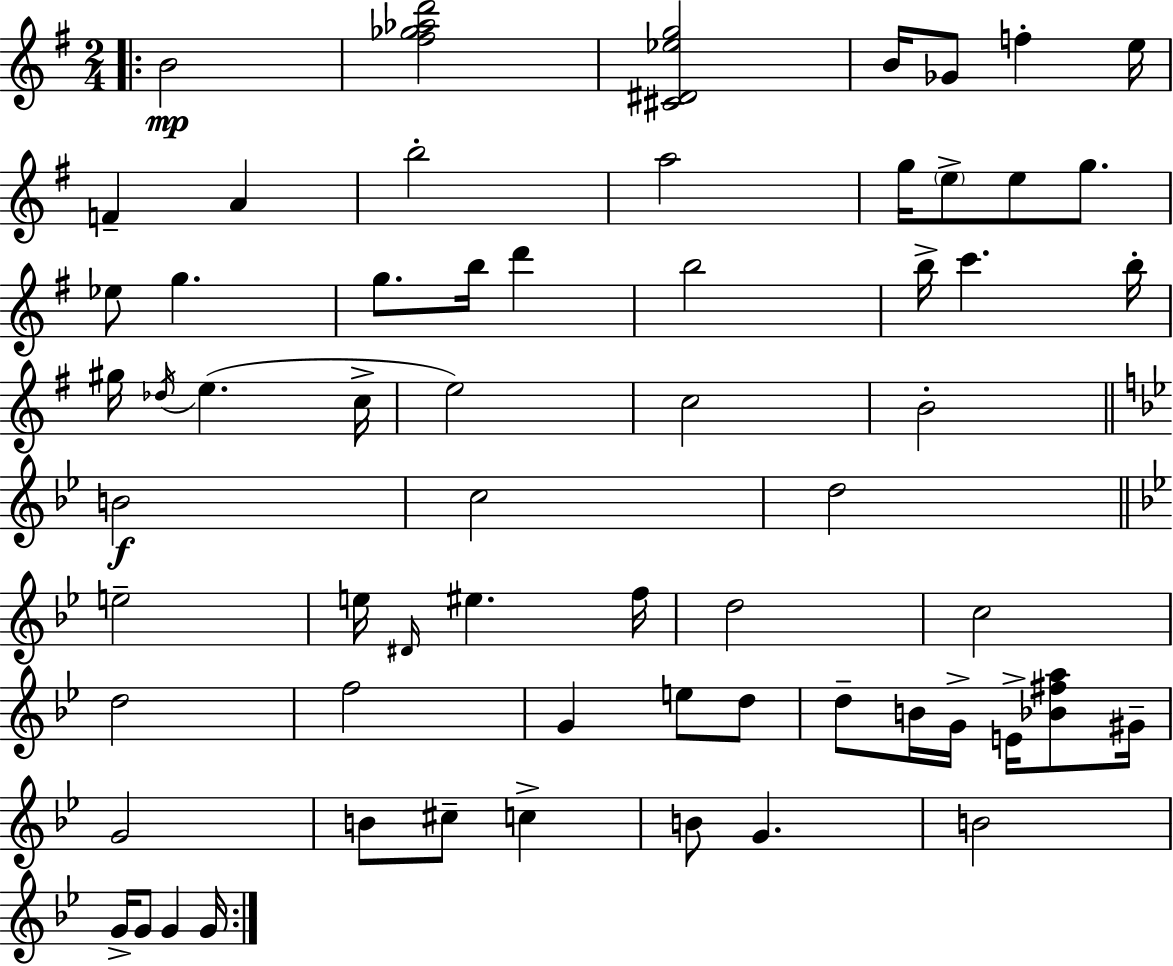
X:1
T:
M:2/4
L:1/8
K:G
|: !mp!B4 | [f_g_ad']4 | [^C^D_eg]4 | B/2 _G .=f2 e/2 |
!tenuto!=F2 A2 | .b4 | a4 | g/2 !accent!e e g3/2 |
_e g3 | g3/2 b/2 d'2 | b4 | !accent!b/2 c'3 .b/2 |
^g/2 {/_d/2} (e3 !accent!c/2 | e4) | c4 | .B4 ||
K:Gm
!f!=B4 | c4 | d4 ||
K:Gm
!tenuto!=e4 | =e/2 {^D/2} ^e3 f/2 | d4 | c4 |
d4 | f4 | G2 =e d | !tenuto!d =B/2 !accent!G/2 !accent!=E/2 [_B^fa] !tenuto!^G/2 |
G4 | =B !tenuto!^c !accent!=c2 | =B G3 | =B4 |
!accent!G/2 G G2 G/2 :|